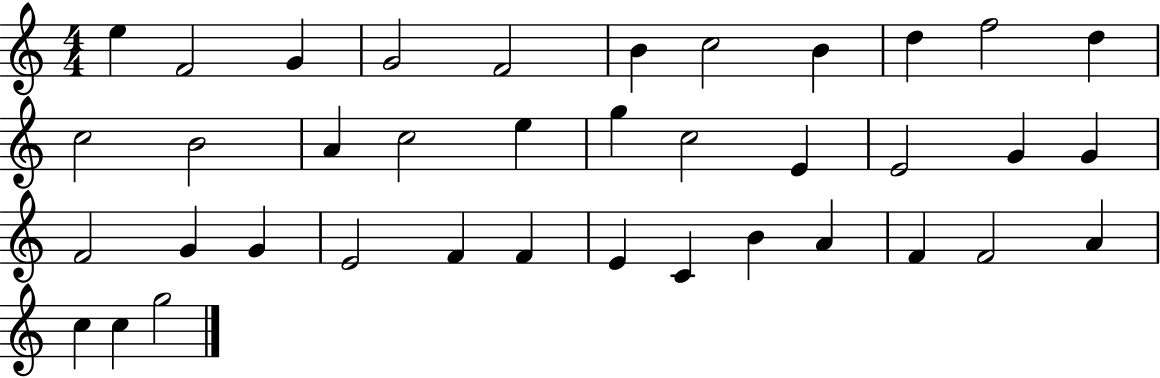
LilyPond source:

{
  \clef treble
  \numericTimeSignature
  \time 4/4
  \key c \major
  e''4 f'2 g'4 | g'2 f'2 | b'4 c''2 b'4 | d''4 f''2 d''4 | \break c''2 b'2 | a'4 c''2 e''4 | g''4 c''2 e'4 | e'2 g'4 g'4 | \break f'2 g'4 g'4 | e'2 f'4 f'4 | e'4 c'4 b'4 a'4 | f'4 f'2 a'4 | \break c''4 c''4 g''2 | \bar "|."
}